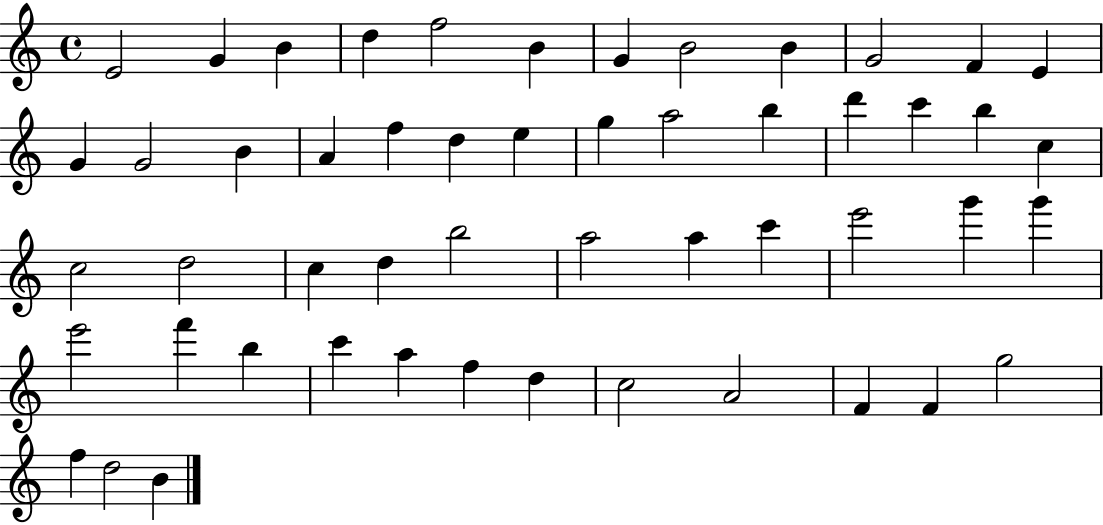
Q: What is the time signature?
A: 4/4